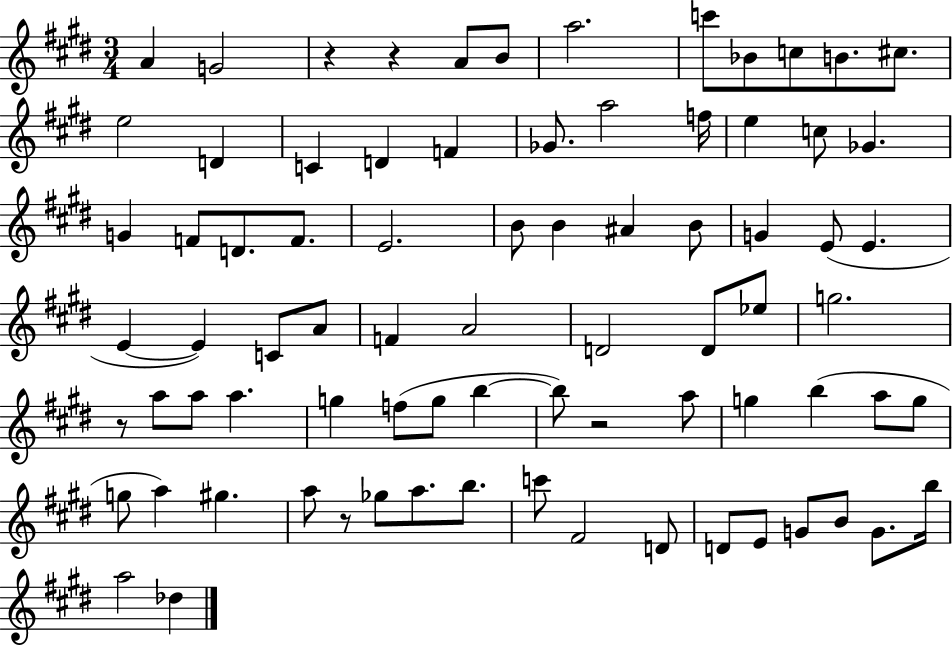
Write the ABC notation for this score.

X:1
T:
M:3/4
L:1/8
K:E
A2 =G4 | z2 z2 A B | a6 | =c' _B =c =B3/2 ^c3/2 |
e4 =D2 | =C2 =D2 =F2 | _G3/2 a4 =f/2 | e2 =c _G3 |
=G2 =F =D3/2 =F3/2 | E6 | B B2 ^A2 B | =G2 (E E3 |
E2- E2) =C A | =F2 A4 | =D4 =D _e | =g6 |
z a a a3 | =g2 (=f =g b2- | b) z4 a | =g2 (b2 a =g |
=g a2) ^g3 | a z _g a3/2 b3/2 | =c' F4 =D | =D E =G B =G3/2 b/2 |
a4 _d2 |]